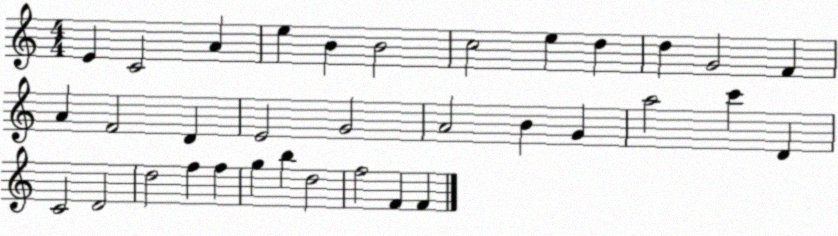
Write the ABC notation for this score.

X:1
T:
M:4/4
L:1/8
K:C
E2 C4 A2 | e2 B2 B4 | c4 e2 d2 | d2 G4 F2 |
A2 F4 D2 | E4 G4 | A4 B2 G2 | a4 c'2 D2 |
C4 D4 | d4 f2 f2 | g2 b2 d4 | f4 F2 F2 |]